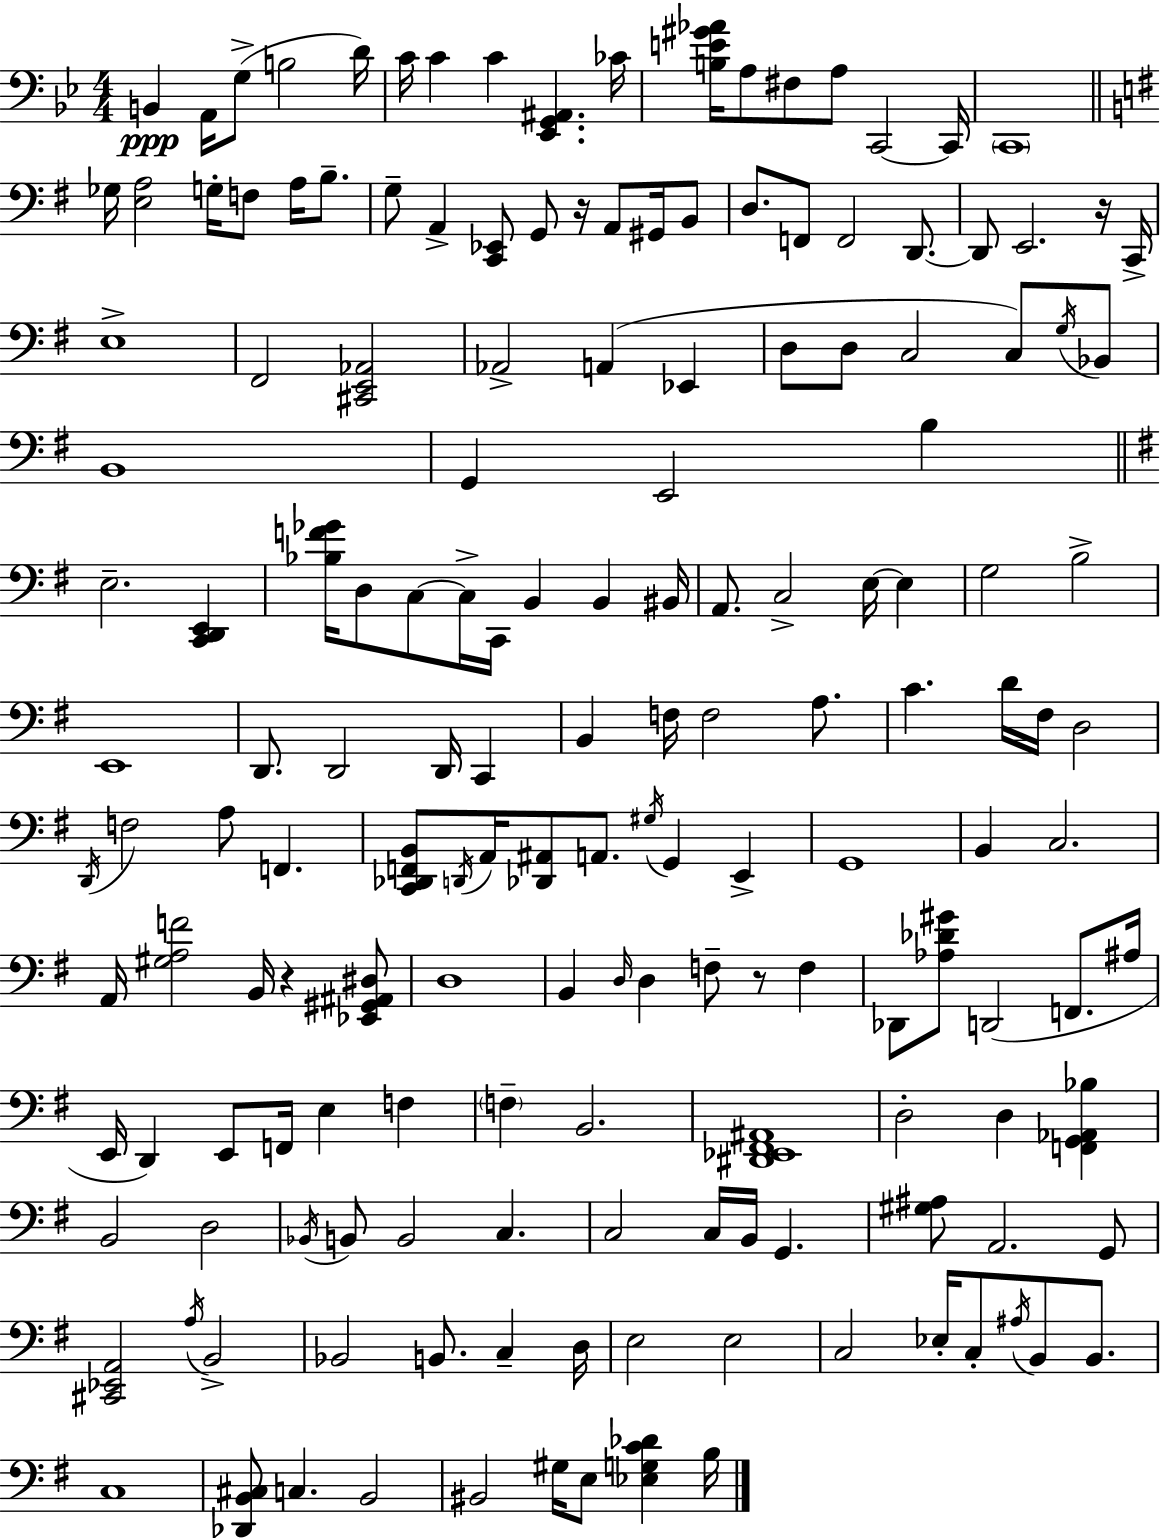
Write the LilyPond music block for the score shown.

{
  \clef bass
  \numericTimeSignature
  \time 4/4
  \key bes \major
  b,4\ppp a,16 g8->( b2 d'16) | c'16 c'4 c'4 <ees, g, ais,>4. ces'16 | <b e' gis' aes'>16 a8 fis8 a8 c,2~ c,16 | \parenthesize c,1 | \break \bar "||" \break \key g \major ges16 <e a>2 g16-. f8 a16 b8.-- | g8-- a,4-> <c, ees,>8 g,8 r16 a,8 gis,16 b,8 | d8. f,8 f,2 d,8.~ | d,8 e,2. r16 c,16-> | \break e1-> | fis,2 <cis, e, aes,>2 | aes,2-> a,4( ees,4 | d8 d8 c2 c8) \acciaccatura { g16 } bes,8 | \break b,1 | g,4 e,2 b4 | \bar "||" \break \key g \major e2.-- <c, d, e,>4 | <bes f' ges'>16 d8 c8~ c16-> c,16 b,4 b,4 bis,16 | a,8. c2-> e16~ e4 | g2 b2-> | \break e,1 | d,8. d,2 d,16 c,4 | b,4 f16 f2 a8. | c'4. d'16 fis16 d2 | \break \acciaccatura { d,16 } f2 a8 f,4. | <c, des, f, b,>8 \acciaccatura { d,16 } a,16 <des, ais,>8 a,8. \acciaccatura { gis16 } g,4 e,4-> | g,1 | b,4 c2. | \break a,16 <gis a f'>2 b,16 r4 <ees, gis, ais, dis>8 | d1 | b,4 \grace { d16 } d4 f8-- r8 f4 | des,8 <aes des' gis'>8 d,2( f,8. ais16 | \break e,16 d,4) e,8 f,16 e4 f4 | \parenthesize f4-- b,2. | <dis, ees, fis, ais,>1 | d2-. d4 <f, g, aes, bes>4 | \break b,2 d2 | \acciaccatura { bes,16 } b,8 b,2 c4. | c2 c16 b,16 g,4. | <gis ais>8 a,2. g,8 | \break <cis, ees, a,>2 \acciaccatura { a16 } b,2-> | bes,2 b,8. c4-- d16 | e2 e2 | c2 ees16-. c8-. \acciaccatura { ais16 } b,8 b,8. | \break c1 | <des, b, cis>8 c4. b,2 | bis,2 gis16 e8 <ees g c' des'>4 b16 | \bar "|."
}